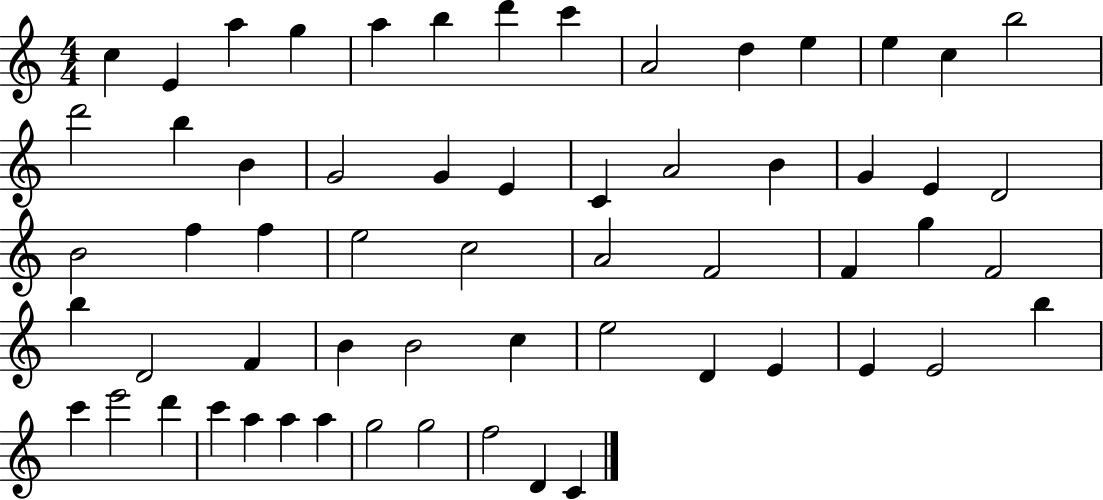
C5/q E4/q A5/q G5/q A5/q B5/q D6/q C6/q A4/h D5/q E5/q E5/q C5/q B5/h D6/h B5/q B4/q G4/h G4/q E4/q C4/q A4/h B4/q G4/q E4/q D4/h B4/h F5/q F5/q E5/h C5/h A4/h F4/h F4/q G5/q F4/h B5/q D4/h F4/q B4/q B4/h C5/q E5/h D4/q E4/q E4/q E4/h B5/q C6/q E6/h D6/q C6/q A5/q A5/q A5/q G5/h G5/h F5/h D4/q C4/q